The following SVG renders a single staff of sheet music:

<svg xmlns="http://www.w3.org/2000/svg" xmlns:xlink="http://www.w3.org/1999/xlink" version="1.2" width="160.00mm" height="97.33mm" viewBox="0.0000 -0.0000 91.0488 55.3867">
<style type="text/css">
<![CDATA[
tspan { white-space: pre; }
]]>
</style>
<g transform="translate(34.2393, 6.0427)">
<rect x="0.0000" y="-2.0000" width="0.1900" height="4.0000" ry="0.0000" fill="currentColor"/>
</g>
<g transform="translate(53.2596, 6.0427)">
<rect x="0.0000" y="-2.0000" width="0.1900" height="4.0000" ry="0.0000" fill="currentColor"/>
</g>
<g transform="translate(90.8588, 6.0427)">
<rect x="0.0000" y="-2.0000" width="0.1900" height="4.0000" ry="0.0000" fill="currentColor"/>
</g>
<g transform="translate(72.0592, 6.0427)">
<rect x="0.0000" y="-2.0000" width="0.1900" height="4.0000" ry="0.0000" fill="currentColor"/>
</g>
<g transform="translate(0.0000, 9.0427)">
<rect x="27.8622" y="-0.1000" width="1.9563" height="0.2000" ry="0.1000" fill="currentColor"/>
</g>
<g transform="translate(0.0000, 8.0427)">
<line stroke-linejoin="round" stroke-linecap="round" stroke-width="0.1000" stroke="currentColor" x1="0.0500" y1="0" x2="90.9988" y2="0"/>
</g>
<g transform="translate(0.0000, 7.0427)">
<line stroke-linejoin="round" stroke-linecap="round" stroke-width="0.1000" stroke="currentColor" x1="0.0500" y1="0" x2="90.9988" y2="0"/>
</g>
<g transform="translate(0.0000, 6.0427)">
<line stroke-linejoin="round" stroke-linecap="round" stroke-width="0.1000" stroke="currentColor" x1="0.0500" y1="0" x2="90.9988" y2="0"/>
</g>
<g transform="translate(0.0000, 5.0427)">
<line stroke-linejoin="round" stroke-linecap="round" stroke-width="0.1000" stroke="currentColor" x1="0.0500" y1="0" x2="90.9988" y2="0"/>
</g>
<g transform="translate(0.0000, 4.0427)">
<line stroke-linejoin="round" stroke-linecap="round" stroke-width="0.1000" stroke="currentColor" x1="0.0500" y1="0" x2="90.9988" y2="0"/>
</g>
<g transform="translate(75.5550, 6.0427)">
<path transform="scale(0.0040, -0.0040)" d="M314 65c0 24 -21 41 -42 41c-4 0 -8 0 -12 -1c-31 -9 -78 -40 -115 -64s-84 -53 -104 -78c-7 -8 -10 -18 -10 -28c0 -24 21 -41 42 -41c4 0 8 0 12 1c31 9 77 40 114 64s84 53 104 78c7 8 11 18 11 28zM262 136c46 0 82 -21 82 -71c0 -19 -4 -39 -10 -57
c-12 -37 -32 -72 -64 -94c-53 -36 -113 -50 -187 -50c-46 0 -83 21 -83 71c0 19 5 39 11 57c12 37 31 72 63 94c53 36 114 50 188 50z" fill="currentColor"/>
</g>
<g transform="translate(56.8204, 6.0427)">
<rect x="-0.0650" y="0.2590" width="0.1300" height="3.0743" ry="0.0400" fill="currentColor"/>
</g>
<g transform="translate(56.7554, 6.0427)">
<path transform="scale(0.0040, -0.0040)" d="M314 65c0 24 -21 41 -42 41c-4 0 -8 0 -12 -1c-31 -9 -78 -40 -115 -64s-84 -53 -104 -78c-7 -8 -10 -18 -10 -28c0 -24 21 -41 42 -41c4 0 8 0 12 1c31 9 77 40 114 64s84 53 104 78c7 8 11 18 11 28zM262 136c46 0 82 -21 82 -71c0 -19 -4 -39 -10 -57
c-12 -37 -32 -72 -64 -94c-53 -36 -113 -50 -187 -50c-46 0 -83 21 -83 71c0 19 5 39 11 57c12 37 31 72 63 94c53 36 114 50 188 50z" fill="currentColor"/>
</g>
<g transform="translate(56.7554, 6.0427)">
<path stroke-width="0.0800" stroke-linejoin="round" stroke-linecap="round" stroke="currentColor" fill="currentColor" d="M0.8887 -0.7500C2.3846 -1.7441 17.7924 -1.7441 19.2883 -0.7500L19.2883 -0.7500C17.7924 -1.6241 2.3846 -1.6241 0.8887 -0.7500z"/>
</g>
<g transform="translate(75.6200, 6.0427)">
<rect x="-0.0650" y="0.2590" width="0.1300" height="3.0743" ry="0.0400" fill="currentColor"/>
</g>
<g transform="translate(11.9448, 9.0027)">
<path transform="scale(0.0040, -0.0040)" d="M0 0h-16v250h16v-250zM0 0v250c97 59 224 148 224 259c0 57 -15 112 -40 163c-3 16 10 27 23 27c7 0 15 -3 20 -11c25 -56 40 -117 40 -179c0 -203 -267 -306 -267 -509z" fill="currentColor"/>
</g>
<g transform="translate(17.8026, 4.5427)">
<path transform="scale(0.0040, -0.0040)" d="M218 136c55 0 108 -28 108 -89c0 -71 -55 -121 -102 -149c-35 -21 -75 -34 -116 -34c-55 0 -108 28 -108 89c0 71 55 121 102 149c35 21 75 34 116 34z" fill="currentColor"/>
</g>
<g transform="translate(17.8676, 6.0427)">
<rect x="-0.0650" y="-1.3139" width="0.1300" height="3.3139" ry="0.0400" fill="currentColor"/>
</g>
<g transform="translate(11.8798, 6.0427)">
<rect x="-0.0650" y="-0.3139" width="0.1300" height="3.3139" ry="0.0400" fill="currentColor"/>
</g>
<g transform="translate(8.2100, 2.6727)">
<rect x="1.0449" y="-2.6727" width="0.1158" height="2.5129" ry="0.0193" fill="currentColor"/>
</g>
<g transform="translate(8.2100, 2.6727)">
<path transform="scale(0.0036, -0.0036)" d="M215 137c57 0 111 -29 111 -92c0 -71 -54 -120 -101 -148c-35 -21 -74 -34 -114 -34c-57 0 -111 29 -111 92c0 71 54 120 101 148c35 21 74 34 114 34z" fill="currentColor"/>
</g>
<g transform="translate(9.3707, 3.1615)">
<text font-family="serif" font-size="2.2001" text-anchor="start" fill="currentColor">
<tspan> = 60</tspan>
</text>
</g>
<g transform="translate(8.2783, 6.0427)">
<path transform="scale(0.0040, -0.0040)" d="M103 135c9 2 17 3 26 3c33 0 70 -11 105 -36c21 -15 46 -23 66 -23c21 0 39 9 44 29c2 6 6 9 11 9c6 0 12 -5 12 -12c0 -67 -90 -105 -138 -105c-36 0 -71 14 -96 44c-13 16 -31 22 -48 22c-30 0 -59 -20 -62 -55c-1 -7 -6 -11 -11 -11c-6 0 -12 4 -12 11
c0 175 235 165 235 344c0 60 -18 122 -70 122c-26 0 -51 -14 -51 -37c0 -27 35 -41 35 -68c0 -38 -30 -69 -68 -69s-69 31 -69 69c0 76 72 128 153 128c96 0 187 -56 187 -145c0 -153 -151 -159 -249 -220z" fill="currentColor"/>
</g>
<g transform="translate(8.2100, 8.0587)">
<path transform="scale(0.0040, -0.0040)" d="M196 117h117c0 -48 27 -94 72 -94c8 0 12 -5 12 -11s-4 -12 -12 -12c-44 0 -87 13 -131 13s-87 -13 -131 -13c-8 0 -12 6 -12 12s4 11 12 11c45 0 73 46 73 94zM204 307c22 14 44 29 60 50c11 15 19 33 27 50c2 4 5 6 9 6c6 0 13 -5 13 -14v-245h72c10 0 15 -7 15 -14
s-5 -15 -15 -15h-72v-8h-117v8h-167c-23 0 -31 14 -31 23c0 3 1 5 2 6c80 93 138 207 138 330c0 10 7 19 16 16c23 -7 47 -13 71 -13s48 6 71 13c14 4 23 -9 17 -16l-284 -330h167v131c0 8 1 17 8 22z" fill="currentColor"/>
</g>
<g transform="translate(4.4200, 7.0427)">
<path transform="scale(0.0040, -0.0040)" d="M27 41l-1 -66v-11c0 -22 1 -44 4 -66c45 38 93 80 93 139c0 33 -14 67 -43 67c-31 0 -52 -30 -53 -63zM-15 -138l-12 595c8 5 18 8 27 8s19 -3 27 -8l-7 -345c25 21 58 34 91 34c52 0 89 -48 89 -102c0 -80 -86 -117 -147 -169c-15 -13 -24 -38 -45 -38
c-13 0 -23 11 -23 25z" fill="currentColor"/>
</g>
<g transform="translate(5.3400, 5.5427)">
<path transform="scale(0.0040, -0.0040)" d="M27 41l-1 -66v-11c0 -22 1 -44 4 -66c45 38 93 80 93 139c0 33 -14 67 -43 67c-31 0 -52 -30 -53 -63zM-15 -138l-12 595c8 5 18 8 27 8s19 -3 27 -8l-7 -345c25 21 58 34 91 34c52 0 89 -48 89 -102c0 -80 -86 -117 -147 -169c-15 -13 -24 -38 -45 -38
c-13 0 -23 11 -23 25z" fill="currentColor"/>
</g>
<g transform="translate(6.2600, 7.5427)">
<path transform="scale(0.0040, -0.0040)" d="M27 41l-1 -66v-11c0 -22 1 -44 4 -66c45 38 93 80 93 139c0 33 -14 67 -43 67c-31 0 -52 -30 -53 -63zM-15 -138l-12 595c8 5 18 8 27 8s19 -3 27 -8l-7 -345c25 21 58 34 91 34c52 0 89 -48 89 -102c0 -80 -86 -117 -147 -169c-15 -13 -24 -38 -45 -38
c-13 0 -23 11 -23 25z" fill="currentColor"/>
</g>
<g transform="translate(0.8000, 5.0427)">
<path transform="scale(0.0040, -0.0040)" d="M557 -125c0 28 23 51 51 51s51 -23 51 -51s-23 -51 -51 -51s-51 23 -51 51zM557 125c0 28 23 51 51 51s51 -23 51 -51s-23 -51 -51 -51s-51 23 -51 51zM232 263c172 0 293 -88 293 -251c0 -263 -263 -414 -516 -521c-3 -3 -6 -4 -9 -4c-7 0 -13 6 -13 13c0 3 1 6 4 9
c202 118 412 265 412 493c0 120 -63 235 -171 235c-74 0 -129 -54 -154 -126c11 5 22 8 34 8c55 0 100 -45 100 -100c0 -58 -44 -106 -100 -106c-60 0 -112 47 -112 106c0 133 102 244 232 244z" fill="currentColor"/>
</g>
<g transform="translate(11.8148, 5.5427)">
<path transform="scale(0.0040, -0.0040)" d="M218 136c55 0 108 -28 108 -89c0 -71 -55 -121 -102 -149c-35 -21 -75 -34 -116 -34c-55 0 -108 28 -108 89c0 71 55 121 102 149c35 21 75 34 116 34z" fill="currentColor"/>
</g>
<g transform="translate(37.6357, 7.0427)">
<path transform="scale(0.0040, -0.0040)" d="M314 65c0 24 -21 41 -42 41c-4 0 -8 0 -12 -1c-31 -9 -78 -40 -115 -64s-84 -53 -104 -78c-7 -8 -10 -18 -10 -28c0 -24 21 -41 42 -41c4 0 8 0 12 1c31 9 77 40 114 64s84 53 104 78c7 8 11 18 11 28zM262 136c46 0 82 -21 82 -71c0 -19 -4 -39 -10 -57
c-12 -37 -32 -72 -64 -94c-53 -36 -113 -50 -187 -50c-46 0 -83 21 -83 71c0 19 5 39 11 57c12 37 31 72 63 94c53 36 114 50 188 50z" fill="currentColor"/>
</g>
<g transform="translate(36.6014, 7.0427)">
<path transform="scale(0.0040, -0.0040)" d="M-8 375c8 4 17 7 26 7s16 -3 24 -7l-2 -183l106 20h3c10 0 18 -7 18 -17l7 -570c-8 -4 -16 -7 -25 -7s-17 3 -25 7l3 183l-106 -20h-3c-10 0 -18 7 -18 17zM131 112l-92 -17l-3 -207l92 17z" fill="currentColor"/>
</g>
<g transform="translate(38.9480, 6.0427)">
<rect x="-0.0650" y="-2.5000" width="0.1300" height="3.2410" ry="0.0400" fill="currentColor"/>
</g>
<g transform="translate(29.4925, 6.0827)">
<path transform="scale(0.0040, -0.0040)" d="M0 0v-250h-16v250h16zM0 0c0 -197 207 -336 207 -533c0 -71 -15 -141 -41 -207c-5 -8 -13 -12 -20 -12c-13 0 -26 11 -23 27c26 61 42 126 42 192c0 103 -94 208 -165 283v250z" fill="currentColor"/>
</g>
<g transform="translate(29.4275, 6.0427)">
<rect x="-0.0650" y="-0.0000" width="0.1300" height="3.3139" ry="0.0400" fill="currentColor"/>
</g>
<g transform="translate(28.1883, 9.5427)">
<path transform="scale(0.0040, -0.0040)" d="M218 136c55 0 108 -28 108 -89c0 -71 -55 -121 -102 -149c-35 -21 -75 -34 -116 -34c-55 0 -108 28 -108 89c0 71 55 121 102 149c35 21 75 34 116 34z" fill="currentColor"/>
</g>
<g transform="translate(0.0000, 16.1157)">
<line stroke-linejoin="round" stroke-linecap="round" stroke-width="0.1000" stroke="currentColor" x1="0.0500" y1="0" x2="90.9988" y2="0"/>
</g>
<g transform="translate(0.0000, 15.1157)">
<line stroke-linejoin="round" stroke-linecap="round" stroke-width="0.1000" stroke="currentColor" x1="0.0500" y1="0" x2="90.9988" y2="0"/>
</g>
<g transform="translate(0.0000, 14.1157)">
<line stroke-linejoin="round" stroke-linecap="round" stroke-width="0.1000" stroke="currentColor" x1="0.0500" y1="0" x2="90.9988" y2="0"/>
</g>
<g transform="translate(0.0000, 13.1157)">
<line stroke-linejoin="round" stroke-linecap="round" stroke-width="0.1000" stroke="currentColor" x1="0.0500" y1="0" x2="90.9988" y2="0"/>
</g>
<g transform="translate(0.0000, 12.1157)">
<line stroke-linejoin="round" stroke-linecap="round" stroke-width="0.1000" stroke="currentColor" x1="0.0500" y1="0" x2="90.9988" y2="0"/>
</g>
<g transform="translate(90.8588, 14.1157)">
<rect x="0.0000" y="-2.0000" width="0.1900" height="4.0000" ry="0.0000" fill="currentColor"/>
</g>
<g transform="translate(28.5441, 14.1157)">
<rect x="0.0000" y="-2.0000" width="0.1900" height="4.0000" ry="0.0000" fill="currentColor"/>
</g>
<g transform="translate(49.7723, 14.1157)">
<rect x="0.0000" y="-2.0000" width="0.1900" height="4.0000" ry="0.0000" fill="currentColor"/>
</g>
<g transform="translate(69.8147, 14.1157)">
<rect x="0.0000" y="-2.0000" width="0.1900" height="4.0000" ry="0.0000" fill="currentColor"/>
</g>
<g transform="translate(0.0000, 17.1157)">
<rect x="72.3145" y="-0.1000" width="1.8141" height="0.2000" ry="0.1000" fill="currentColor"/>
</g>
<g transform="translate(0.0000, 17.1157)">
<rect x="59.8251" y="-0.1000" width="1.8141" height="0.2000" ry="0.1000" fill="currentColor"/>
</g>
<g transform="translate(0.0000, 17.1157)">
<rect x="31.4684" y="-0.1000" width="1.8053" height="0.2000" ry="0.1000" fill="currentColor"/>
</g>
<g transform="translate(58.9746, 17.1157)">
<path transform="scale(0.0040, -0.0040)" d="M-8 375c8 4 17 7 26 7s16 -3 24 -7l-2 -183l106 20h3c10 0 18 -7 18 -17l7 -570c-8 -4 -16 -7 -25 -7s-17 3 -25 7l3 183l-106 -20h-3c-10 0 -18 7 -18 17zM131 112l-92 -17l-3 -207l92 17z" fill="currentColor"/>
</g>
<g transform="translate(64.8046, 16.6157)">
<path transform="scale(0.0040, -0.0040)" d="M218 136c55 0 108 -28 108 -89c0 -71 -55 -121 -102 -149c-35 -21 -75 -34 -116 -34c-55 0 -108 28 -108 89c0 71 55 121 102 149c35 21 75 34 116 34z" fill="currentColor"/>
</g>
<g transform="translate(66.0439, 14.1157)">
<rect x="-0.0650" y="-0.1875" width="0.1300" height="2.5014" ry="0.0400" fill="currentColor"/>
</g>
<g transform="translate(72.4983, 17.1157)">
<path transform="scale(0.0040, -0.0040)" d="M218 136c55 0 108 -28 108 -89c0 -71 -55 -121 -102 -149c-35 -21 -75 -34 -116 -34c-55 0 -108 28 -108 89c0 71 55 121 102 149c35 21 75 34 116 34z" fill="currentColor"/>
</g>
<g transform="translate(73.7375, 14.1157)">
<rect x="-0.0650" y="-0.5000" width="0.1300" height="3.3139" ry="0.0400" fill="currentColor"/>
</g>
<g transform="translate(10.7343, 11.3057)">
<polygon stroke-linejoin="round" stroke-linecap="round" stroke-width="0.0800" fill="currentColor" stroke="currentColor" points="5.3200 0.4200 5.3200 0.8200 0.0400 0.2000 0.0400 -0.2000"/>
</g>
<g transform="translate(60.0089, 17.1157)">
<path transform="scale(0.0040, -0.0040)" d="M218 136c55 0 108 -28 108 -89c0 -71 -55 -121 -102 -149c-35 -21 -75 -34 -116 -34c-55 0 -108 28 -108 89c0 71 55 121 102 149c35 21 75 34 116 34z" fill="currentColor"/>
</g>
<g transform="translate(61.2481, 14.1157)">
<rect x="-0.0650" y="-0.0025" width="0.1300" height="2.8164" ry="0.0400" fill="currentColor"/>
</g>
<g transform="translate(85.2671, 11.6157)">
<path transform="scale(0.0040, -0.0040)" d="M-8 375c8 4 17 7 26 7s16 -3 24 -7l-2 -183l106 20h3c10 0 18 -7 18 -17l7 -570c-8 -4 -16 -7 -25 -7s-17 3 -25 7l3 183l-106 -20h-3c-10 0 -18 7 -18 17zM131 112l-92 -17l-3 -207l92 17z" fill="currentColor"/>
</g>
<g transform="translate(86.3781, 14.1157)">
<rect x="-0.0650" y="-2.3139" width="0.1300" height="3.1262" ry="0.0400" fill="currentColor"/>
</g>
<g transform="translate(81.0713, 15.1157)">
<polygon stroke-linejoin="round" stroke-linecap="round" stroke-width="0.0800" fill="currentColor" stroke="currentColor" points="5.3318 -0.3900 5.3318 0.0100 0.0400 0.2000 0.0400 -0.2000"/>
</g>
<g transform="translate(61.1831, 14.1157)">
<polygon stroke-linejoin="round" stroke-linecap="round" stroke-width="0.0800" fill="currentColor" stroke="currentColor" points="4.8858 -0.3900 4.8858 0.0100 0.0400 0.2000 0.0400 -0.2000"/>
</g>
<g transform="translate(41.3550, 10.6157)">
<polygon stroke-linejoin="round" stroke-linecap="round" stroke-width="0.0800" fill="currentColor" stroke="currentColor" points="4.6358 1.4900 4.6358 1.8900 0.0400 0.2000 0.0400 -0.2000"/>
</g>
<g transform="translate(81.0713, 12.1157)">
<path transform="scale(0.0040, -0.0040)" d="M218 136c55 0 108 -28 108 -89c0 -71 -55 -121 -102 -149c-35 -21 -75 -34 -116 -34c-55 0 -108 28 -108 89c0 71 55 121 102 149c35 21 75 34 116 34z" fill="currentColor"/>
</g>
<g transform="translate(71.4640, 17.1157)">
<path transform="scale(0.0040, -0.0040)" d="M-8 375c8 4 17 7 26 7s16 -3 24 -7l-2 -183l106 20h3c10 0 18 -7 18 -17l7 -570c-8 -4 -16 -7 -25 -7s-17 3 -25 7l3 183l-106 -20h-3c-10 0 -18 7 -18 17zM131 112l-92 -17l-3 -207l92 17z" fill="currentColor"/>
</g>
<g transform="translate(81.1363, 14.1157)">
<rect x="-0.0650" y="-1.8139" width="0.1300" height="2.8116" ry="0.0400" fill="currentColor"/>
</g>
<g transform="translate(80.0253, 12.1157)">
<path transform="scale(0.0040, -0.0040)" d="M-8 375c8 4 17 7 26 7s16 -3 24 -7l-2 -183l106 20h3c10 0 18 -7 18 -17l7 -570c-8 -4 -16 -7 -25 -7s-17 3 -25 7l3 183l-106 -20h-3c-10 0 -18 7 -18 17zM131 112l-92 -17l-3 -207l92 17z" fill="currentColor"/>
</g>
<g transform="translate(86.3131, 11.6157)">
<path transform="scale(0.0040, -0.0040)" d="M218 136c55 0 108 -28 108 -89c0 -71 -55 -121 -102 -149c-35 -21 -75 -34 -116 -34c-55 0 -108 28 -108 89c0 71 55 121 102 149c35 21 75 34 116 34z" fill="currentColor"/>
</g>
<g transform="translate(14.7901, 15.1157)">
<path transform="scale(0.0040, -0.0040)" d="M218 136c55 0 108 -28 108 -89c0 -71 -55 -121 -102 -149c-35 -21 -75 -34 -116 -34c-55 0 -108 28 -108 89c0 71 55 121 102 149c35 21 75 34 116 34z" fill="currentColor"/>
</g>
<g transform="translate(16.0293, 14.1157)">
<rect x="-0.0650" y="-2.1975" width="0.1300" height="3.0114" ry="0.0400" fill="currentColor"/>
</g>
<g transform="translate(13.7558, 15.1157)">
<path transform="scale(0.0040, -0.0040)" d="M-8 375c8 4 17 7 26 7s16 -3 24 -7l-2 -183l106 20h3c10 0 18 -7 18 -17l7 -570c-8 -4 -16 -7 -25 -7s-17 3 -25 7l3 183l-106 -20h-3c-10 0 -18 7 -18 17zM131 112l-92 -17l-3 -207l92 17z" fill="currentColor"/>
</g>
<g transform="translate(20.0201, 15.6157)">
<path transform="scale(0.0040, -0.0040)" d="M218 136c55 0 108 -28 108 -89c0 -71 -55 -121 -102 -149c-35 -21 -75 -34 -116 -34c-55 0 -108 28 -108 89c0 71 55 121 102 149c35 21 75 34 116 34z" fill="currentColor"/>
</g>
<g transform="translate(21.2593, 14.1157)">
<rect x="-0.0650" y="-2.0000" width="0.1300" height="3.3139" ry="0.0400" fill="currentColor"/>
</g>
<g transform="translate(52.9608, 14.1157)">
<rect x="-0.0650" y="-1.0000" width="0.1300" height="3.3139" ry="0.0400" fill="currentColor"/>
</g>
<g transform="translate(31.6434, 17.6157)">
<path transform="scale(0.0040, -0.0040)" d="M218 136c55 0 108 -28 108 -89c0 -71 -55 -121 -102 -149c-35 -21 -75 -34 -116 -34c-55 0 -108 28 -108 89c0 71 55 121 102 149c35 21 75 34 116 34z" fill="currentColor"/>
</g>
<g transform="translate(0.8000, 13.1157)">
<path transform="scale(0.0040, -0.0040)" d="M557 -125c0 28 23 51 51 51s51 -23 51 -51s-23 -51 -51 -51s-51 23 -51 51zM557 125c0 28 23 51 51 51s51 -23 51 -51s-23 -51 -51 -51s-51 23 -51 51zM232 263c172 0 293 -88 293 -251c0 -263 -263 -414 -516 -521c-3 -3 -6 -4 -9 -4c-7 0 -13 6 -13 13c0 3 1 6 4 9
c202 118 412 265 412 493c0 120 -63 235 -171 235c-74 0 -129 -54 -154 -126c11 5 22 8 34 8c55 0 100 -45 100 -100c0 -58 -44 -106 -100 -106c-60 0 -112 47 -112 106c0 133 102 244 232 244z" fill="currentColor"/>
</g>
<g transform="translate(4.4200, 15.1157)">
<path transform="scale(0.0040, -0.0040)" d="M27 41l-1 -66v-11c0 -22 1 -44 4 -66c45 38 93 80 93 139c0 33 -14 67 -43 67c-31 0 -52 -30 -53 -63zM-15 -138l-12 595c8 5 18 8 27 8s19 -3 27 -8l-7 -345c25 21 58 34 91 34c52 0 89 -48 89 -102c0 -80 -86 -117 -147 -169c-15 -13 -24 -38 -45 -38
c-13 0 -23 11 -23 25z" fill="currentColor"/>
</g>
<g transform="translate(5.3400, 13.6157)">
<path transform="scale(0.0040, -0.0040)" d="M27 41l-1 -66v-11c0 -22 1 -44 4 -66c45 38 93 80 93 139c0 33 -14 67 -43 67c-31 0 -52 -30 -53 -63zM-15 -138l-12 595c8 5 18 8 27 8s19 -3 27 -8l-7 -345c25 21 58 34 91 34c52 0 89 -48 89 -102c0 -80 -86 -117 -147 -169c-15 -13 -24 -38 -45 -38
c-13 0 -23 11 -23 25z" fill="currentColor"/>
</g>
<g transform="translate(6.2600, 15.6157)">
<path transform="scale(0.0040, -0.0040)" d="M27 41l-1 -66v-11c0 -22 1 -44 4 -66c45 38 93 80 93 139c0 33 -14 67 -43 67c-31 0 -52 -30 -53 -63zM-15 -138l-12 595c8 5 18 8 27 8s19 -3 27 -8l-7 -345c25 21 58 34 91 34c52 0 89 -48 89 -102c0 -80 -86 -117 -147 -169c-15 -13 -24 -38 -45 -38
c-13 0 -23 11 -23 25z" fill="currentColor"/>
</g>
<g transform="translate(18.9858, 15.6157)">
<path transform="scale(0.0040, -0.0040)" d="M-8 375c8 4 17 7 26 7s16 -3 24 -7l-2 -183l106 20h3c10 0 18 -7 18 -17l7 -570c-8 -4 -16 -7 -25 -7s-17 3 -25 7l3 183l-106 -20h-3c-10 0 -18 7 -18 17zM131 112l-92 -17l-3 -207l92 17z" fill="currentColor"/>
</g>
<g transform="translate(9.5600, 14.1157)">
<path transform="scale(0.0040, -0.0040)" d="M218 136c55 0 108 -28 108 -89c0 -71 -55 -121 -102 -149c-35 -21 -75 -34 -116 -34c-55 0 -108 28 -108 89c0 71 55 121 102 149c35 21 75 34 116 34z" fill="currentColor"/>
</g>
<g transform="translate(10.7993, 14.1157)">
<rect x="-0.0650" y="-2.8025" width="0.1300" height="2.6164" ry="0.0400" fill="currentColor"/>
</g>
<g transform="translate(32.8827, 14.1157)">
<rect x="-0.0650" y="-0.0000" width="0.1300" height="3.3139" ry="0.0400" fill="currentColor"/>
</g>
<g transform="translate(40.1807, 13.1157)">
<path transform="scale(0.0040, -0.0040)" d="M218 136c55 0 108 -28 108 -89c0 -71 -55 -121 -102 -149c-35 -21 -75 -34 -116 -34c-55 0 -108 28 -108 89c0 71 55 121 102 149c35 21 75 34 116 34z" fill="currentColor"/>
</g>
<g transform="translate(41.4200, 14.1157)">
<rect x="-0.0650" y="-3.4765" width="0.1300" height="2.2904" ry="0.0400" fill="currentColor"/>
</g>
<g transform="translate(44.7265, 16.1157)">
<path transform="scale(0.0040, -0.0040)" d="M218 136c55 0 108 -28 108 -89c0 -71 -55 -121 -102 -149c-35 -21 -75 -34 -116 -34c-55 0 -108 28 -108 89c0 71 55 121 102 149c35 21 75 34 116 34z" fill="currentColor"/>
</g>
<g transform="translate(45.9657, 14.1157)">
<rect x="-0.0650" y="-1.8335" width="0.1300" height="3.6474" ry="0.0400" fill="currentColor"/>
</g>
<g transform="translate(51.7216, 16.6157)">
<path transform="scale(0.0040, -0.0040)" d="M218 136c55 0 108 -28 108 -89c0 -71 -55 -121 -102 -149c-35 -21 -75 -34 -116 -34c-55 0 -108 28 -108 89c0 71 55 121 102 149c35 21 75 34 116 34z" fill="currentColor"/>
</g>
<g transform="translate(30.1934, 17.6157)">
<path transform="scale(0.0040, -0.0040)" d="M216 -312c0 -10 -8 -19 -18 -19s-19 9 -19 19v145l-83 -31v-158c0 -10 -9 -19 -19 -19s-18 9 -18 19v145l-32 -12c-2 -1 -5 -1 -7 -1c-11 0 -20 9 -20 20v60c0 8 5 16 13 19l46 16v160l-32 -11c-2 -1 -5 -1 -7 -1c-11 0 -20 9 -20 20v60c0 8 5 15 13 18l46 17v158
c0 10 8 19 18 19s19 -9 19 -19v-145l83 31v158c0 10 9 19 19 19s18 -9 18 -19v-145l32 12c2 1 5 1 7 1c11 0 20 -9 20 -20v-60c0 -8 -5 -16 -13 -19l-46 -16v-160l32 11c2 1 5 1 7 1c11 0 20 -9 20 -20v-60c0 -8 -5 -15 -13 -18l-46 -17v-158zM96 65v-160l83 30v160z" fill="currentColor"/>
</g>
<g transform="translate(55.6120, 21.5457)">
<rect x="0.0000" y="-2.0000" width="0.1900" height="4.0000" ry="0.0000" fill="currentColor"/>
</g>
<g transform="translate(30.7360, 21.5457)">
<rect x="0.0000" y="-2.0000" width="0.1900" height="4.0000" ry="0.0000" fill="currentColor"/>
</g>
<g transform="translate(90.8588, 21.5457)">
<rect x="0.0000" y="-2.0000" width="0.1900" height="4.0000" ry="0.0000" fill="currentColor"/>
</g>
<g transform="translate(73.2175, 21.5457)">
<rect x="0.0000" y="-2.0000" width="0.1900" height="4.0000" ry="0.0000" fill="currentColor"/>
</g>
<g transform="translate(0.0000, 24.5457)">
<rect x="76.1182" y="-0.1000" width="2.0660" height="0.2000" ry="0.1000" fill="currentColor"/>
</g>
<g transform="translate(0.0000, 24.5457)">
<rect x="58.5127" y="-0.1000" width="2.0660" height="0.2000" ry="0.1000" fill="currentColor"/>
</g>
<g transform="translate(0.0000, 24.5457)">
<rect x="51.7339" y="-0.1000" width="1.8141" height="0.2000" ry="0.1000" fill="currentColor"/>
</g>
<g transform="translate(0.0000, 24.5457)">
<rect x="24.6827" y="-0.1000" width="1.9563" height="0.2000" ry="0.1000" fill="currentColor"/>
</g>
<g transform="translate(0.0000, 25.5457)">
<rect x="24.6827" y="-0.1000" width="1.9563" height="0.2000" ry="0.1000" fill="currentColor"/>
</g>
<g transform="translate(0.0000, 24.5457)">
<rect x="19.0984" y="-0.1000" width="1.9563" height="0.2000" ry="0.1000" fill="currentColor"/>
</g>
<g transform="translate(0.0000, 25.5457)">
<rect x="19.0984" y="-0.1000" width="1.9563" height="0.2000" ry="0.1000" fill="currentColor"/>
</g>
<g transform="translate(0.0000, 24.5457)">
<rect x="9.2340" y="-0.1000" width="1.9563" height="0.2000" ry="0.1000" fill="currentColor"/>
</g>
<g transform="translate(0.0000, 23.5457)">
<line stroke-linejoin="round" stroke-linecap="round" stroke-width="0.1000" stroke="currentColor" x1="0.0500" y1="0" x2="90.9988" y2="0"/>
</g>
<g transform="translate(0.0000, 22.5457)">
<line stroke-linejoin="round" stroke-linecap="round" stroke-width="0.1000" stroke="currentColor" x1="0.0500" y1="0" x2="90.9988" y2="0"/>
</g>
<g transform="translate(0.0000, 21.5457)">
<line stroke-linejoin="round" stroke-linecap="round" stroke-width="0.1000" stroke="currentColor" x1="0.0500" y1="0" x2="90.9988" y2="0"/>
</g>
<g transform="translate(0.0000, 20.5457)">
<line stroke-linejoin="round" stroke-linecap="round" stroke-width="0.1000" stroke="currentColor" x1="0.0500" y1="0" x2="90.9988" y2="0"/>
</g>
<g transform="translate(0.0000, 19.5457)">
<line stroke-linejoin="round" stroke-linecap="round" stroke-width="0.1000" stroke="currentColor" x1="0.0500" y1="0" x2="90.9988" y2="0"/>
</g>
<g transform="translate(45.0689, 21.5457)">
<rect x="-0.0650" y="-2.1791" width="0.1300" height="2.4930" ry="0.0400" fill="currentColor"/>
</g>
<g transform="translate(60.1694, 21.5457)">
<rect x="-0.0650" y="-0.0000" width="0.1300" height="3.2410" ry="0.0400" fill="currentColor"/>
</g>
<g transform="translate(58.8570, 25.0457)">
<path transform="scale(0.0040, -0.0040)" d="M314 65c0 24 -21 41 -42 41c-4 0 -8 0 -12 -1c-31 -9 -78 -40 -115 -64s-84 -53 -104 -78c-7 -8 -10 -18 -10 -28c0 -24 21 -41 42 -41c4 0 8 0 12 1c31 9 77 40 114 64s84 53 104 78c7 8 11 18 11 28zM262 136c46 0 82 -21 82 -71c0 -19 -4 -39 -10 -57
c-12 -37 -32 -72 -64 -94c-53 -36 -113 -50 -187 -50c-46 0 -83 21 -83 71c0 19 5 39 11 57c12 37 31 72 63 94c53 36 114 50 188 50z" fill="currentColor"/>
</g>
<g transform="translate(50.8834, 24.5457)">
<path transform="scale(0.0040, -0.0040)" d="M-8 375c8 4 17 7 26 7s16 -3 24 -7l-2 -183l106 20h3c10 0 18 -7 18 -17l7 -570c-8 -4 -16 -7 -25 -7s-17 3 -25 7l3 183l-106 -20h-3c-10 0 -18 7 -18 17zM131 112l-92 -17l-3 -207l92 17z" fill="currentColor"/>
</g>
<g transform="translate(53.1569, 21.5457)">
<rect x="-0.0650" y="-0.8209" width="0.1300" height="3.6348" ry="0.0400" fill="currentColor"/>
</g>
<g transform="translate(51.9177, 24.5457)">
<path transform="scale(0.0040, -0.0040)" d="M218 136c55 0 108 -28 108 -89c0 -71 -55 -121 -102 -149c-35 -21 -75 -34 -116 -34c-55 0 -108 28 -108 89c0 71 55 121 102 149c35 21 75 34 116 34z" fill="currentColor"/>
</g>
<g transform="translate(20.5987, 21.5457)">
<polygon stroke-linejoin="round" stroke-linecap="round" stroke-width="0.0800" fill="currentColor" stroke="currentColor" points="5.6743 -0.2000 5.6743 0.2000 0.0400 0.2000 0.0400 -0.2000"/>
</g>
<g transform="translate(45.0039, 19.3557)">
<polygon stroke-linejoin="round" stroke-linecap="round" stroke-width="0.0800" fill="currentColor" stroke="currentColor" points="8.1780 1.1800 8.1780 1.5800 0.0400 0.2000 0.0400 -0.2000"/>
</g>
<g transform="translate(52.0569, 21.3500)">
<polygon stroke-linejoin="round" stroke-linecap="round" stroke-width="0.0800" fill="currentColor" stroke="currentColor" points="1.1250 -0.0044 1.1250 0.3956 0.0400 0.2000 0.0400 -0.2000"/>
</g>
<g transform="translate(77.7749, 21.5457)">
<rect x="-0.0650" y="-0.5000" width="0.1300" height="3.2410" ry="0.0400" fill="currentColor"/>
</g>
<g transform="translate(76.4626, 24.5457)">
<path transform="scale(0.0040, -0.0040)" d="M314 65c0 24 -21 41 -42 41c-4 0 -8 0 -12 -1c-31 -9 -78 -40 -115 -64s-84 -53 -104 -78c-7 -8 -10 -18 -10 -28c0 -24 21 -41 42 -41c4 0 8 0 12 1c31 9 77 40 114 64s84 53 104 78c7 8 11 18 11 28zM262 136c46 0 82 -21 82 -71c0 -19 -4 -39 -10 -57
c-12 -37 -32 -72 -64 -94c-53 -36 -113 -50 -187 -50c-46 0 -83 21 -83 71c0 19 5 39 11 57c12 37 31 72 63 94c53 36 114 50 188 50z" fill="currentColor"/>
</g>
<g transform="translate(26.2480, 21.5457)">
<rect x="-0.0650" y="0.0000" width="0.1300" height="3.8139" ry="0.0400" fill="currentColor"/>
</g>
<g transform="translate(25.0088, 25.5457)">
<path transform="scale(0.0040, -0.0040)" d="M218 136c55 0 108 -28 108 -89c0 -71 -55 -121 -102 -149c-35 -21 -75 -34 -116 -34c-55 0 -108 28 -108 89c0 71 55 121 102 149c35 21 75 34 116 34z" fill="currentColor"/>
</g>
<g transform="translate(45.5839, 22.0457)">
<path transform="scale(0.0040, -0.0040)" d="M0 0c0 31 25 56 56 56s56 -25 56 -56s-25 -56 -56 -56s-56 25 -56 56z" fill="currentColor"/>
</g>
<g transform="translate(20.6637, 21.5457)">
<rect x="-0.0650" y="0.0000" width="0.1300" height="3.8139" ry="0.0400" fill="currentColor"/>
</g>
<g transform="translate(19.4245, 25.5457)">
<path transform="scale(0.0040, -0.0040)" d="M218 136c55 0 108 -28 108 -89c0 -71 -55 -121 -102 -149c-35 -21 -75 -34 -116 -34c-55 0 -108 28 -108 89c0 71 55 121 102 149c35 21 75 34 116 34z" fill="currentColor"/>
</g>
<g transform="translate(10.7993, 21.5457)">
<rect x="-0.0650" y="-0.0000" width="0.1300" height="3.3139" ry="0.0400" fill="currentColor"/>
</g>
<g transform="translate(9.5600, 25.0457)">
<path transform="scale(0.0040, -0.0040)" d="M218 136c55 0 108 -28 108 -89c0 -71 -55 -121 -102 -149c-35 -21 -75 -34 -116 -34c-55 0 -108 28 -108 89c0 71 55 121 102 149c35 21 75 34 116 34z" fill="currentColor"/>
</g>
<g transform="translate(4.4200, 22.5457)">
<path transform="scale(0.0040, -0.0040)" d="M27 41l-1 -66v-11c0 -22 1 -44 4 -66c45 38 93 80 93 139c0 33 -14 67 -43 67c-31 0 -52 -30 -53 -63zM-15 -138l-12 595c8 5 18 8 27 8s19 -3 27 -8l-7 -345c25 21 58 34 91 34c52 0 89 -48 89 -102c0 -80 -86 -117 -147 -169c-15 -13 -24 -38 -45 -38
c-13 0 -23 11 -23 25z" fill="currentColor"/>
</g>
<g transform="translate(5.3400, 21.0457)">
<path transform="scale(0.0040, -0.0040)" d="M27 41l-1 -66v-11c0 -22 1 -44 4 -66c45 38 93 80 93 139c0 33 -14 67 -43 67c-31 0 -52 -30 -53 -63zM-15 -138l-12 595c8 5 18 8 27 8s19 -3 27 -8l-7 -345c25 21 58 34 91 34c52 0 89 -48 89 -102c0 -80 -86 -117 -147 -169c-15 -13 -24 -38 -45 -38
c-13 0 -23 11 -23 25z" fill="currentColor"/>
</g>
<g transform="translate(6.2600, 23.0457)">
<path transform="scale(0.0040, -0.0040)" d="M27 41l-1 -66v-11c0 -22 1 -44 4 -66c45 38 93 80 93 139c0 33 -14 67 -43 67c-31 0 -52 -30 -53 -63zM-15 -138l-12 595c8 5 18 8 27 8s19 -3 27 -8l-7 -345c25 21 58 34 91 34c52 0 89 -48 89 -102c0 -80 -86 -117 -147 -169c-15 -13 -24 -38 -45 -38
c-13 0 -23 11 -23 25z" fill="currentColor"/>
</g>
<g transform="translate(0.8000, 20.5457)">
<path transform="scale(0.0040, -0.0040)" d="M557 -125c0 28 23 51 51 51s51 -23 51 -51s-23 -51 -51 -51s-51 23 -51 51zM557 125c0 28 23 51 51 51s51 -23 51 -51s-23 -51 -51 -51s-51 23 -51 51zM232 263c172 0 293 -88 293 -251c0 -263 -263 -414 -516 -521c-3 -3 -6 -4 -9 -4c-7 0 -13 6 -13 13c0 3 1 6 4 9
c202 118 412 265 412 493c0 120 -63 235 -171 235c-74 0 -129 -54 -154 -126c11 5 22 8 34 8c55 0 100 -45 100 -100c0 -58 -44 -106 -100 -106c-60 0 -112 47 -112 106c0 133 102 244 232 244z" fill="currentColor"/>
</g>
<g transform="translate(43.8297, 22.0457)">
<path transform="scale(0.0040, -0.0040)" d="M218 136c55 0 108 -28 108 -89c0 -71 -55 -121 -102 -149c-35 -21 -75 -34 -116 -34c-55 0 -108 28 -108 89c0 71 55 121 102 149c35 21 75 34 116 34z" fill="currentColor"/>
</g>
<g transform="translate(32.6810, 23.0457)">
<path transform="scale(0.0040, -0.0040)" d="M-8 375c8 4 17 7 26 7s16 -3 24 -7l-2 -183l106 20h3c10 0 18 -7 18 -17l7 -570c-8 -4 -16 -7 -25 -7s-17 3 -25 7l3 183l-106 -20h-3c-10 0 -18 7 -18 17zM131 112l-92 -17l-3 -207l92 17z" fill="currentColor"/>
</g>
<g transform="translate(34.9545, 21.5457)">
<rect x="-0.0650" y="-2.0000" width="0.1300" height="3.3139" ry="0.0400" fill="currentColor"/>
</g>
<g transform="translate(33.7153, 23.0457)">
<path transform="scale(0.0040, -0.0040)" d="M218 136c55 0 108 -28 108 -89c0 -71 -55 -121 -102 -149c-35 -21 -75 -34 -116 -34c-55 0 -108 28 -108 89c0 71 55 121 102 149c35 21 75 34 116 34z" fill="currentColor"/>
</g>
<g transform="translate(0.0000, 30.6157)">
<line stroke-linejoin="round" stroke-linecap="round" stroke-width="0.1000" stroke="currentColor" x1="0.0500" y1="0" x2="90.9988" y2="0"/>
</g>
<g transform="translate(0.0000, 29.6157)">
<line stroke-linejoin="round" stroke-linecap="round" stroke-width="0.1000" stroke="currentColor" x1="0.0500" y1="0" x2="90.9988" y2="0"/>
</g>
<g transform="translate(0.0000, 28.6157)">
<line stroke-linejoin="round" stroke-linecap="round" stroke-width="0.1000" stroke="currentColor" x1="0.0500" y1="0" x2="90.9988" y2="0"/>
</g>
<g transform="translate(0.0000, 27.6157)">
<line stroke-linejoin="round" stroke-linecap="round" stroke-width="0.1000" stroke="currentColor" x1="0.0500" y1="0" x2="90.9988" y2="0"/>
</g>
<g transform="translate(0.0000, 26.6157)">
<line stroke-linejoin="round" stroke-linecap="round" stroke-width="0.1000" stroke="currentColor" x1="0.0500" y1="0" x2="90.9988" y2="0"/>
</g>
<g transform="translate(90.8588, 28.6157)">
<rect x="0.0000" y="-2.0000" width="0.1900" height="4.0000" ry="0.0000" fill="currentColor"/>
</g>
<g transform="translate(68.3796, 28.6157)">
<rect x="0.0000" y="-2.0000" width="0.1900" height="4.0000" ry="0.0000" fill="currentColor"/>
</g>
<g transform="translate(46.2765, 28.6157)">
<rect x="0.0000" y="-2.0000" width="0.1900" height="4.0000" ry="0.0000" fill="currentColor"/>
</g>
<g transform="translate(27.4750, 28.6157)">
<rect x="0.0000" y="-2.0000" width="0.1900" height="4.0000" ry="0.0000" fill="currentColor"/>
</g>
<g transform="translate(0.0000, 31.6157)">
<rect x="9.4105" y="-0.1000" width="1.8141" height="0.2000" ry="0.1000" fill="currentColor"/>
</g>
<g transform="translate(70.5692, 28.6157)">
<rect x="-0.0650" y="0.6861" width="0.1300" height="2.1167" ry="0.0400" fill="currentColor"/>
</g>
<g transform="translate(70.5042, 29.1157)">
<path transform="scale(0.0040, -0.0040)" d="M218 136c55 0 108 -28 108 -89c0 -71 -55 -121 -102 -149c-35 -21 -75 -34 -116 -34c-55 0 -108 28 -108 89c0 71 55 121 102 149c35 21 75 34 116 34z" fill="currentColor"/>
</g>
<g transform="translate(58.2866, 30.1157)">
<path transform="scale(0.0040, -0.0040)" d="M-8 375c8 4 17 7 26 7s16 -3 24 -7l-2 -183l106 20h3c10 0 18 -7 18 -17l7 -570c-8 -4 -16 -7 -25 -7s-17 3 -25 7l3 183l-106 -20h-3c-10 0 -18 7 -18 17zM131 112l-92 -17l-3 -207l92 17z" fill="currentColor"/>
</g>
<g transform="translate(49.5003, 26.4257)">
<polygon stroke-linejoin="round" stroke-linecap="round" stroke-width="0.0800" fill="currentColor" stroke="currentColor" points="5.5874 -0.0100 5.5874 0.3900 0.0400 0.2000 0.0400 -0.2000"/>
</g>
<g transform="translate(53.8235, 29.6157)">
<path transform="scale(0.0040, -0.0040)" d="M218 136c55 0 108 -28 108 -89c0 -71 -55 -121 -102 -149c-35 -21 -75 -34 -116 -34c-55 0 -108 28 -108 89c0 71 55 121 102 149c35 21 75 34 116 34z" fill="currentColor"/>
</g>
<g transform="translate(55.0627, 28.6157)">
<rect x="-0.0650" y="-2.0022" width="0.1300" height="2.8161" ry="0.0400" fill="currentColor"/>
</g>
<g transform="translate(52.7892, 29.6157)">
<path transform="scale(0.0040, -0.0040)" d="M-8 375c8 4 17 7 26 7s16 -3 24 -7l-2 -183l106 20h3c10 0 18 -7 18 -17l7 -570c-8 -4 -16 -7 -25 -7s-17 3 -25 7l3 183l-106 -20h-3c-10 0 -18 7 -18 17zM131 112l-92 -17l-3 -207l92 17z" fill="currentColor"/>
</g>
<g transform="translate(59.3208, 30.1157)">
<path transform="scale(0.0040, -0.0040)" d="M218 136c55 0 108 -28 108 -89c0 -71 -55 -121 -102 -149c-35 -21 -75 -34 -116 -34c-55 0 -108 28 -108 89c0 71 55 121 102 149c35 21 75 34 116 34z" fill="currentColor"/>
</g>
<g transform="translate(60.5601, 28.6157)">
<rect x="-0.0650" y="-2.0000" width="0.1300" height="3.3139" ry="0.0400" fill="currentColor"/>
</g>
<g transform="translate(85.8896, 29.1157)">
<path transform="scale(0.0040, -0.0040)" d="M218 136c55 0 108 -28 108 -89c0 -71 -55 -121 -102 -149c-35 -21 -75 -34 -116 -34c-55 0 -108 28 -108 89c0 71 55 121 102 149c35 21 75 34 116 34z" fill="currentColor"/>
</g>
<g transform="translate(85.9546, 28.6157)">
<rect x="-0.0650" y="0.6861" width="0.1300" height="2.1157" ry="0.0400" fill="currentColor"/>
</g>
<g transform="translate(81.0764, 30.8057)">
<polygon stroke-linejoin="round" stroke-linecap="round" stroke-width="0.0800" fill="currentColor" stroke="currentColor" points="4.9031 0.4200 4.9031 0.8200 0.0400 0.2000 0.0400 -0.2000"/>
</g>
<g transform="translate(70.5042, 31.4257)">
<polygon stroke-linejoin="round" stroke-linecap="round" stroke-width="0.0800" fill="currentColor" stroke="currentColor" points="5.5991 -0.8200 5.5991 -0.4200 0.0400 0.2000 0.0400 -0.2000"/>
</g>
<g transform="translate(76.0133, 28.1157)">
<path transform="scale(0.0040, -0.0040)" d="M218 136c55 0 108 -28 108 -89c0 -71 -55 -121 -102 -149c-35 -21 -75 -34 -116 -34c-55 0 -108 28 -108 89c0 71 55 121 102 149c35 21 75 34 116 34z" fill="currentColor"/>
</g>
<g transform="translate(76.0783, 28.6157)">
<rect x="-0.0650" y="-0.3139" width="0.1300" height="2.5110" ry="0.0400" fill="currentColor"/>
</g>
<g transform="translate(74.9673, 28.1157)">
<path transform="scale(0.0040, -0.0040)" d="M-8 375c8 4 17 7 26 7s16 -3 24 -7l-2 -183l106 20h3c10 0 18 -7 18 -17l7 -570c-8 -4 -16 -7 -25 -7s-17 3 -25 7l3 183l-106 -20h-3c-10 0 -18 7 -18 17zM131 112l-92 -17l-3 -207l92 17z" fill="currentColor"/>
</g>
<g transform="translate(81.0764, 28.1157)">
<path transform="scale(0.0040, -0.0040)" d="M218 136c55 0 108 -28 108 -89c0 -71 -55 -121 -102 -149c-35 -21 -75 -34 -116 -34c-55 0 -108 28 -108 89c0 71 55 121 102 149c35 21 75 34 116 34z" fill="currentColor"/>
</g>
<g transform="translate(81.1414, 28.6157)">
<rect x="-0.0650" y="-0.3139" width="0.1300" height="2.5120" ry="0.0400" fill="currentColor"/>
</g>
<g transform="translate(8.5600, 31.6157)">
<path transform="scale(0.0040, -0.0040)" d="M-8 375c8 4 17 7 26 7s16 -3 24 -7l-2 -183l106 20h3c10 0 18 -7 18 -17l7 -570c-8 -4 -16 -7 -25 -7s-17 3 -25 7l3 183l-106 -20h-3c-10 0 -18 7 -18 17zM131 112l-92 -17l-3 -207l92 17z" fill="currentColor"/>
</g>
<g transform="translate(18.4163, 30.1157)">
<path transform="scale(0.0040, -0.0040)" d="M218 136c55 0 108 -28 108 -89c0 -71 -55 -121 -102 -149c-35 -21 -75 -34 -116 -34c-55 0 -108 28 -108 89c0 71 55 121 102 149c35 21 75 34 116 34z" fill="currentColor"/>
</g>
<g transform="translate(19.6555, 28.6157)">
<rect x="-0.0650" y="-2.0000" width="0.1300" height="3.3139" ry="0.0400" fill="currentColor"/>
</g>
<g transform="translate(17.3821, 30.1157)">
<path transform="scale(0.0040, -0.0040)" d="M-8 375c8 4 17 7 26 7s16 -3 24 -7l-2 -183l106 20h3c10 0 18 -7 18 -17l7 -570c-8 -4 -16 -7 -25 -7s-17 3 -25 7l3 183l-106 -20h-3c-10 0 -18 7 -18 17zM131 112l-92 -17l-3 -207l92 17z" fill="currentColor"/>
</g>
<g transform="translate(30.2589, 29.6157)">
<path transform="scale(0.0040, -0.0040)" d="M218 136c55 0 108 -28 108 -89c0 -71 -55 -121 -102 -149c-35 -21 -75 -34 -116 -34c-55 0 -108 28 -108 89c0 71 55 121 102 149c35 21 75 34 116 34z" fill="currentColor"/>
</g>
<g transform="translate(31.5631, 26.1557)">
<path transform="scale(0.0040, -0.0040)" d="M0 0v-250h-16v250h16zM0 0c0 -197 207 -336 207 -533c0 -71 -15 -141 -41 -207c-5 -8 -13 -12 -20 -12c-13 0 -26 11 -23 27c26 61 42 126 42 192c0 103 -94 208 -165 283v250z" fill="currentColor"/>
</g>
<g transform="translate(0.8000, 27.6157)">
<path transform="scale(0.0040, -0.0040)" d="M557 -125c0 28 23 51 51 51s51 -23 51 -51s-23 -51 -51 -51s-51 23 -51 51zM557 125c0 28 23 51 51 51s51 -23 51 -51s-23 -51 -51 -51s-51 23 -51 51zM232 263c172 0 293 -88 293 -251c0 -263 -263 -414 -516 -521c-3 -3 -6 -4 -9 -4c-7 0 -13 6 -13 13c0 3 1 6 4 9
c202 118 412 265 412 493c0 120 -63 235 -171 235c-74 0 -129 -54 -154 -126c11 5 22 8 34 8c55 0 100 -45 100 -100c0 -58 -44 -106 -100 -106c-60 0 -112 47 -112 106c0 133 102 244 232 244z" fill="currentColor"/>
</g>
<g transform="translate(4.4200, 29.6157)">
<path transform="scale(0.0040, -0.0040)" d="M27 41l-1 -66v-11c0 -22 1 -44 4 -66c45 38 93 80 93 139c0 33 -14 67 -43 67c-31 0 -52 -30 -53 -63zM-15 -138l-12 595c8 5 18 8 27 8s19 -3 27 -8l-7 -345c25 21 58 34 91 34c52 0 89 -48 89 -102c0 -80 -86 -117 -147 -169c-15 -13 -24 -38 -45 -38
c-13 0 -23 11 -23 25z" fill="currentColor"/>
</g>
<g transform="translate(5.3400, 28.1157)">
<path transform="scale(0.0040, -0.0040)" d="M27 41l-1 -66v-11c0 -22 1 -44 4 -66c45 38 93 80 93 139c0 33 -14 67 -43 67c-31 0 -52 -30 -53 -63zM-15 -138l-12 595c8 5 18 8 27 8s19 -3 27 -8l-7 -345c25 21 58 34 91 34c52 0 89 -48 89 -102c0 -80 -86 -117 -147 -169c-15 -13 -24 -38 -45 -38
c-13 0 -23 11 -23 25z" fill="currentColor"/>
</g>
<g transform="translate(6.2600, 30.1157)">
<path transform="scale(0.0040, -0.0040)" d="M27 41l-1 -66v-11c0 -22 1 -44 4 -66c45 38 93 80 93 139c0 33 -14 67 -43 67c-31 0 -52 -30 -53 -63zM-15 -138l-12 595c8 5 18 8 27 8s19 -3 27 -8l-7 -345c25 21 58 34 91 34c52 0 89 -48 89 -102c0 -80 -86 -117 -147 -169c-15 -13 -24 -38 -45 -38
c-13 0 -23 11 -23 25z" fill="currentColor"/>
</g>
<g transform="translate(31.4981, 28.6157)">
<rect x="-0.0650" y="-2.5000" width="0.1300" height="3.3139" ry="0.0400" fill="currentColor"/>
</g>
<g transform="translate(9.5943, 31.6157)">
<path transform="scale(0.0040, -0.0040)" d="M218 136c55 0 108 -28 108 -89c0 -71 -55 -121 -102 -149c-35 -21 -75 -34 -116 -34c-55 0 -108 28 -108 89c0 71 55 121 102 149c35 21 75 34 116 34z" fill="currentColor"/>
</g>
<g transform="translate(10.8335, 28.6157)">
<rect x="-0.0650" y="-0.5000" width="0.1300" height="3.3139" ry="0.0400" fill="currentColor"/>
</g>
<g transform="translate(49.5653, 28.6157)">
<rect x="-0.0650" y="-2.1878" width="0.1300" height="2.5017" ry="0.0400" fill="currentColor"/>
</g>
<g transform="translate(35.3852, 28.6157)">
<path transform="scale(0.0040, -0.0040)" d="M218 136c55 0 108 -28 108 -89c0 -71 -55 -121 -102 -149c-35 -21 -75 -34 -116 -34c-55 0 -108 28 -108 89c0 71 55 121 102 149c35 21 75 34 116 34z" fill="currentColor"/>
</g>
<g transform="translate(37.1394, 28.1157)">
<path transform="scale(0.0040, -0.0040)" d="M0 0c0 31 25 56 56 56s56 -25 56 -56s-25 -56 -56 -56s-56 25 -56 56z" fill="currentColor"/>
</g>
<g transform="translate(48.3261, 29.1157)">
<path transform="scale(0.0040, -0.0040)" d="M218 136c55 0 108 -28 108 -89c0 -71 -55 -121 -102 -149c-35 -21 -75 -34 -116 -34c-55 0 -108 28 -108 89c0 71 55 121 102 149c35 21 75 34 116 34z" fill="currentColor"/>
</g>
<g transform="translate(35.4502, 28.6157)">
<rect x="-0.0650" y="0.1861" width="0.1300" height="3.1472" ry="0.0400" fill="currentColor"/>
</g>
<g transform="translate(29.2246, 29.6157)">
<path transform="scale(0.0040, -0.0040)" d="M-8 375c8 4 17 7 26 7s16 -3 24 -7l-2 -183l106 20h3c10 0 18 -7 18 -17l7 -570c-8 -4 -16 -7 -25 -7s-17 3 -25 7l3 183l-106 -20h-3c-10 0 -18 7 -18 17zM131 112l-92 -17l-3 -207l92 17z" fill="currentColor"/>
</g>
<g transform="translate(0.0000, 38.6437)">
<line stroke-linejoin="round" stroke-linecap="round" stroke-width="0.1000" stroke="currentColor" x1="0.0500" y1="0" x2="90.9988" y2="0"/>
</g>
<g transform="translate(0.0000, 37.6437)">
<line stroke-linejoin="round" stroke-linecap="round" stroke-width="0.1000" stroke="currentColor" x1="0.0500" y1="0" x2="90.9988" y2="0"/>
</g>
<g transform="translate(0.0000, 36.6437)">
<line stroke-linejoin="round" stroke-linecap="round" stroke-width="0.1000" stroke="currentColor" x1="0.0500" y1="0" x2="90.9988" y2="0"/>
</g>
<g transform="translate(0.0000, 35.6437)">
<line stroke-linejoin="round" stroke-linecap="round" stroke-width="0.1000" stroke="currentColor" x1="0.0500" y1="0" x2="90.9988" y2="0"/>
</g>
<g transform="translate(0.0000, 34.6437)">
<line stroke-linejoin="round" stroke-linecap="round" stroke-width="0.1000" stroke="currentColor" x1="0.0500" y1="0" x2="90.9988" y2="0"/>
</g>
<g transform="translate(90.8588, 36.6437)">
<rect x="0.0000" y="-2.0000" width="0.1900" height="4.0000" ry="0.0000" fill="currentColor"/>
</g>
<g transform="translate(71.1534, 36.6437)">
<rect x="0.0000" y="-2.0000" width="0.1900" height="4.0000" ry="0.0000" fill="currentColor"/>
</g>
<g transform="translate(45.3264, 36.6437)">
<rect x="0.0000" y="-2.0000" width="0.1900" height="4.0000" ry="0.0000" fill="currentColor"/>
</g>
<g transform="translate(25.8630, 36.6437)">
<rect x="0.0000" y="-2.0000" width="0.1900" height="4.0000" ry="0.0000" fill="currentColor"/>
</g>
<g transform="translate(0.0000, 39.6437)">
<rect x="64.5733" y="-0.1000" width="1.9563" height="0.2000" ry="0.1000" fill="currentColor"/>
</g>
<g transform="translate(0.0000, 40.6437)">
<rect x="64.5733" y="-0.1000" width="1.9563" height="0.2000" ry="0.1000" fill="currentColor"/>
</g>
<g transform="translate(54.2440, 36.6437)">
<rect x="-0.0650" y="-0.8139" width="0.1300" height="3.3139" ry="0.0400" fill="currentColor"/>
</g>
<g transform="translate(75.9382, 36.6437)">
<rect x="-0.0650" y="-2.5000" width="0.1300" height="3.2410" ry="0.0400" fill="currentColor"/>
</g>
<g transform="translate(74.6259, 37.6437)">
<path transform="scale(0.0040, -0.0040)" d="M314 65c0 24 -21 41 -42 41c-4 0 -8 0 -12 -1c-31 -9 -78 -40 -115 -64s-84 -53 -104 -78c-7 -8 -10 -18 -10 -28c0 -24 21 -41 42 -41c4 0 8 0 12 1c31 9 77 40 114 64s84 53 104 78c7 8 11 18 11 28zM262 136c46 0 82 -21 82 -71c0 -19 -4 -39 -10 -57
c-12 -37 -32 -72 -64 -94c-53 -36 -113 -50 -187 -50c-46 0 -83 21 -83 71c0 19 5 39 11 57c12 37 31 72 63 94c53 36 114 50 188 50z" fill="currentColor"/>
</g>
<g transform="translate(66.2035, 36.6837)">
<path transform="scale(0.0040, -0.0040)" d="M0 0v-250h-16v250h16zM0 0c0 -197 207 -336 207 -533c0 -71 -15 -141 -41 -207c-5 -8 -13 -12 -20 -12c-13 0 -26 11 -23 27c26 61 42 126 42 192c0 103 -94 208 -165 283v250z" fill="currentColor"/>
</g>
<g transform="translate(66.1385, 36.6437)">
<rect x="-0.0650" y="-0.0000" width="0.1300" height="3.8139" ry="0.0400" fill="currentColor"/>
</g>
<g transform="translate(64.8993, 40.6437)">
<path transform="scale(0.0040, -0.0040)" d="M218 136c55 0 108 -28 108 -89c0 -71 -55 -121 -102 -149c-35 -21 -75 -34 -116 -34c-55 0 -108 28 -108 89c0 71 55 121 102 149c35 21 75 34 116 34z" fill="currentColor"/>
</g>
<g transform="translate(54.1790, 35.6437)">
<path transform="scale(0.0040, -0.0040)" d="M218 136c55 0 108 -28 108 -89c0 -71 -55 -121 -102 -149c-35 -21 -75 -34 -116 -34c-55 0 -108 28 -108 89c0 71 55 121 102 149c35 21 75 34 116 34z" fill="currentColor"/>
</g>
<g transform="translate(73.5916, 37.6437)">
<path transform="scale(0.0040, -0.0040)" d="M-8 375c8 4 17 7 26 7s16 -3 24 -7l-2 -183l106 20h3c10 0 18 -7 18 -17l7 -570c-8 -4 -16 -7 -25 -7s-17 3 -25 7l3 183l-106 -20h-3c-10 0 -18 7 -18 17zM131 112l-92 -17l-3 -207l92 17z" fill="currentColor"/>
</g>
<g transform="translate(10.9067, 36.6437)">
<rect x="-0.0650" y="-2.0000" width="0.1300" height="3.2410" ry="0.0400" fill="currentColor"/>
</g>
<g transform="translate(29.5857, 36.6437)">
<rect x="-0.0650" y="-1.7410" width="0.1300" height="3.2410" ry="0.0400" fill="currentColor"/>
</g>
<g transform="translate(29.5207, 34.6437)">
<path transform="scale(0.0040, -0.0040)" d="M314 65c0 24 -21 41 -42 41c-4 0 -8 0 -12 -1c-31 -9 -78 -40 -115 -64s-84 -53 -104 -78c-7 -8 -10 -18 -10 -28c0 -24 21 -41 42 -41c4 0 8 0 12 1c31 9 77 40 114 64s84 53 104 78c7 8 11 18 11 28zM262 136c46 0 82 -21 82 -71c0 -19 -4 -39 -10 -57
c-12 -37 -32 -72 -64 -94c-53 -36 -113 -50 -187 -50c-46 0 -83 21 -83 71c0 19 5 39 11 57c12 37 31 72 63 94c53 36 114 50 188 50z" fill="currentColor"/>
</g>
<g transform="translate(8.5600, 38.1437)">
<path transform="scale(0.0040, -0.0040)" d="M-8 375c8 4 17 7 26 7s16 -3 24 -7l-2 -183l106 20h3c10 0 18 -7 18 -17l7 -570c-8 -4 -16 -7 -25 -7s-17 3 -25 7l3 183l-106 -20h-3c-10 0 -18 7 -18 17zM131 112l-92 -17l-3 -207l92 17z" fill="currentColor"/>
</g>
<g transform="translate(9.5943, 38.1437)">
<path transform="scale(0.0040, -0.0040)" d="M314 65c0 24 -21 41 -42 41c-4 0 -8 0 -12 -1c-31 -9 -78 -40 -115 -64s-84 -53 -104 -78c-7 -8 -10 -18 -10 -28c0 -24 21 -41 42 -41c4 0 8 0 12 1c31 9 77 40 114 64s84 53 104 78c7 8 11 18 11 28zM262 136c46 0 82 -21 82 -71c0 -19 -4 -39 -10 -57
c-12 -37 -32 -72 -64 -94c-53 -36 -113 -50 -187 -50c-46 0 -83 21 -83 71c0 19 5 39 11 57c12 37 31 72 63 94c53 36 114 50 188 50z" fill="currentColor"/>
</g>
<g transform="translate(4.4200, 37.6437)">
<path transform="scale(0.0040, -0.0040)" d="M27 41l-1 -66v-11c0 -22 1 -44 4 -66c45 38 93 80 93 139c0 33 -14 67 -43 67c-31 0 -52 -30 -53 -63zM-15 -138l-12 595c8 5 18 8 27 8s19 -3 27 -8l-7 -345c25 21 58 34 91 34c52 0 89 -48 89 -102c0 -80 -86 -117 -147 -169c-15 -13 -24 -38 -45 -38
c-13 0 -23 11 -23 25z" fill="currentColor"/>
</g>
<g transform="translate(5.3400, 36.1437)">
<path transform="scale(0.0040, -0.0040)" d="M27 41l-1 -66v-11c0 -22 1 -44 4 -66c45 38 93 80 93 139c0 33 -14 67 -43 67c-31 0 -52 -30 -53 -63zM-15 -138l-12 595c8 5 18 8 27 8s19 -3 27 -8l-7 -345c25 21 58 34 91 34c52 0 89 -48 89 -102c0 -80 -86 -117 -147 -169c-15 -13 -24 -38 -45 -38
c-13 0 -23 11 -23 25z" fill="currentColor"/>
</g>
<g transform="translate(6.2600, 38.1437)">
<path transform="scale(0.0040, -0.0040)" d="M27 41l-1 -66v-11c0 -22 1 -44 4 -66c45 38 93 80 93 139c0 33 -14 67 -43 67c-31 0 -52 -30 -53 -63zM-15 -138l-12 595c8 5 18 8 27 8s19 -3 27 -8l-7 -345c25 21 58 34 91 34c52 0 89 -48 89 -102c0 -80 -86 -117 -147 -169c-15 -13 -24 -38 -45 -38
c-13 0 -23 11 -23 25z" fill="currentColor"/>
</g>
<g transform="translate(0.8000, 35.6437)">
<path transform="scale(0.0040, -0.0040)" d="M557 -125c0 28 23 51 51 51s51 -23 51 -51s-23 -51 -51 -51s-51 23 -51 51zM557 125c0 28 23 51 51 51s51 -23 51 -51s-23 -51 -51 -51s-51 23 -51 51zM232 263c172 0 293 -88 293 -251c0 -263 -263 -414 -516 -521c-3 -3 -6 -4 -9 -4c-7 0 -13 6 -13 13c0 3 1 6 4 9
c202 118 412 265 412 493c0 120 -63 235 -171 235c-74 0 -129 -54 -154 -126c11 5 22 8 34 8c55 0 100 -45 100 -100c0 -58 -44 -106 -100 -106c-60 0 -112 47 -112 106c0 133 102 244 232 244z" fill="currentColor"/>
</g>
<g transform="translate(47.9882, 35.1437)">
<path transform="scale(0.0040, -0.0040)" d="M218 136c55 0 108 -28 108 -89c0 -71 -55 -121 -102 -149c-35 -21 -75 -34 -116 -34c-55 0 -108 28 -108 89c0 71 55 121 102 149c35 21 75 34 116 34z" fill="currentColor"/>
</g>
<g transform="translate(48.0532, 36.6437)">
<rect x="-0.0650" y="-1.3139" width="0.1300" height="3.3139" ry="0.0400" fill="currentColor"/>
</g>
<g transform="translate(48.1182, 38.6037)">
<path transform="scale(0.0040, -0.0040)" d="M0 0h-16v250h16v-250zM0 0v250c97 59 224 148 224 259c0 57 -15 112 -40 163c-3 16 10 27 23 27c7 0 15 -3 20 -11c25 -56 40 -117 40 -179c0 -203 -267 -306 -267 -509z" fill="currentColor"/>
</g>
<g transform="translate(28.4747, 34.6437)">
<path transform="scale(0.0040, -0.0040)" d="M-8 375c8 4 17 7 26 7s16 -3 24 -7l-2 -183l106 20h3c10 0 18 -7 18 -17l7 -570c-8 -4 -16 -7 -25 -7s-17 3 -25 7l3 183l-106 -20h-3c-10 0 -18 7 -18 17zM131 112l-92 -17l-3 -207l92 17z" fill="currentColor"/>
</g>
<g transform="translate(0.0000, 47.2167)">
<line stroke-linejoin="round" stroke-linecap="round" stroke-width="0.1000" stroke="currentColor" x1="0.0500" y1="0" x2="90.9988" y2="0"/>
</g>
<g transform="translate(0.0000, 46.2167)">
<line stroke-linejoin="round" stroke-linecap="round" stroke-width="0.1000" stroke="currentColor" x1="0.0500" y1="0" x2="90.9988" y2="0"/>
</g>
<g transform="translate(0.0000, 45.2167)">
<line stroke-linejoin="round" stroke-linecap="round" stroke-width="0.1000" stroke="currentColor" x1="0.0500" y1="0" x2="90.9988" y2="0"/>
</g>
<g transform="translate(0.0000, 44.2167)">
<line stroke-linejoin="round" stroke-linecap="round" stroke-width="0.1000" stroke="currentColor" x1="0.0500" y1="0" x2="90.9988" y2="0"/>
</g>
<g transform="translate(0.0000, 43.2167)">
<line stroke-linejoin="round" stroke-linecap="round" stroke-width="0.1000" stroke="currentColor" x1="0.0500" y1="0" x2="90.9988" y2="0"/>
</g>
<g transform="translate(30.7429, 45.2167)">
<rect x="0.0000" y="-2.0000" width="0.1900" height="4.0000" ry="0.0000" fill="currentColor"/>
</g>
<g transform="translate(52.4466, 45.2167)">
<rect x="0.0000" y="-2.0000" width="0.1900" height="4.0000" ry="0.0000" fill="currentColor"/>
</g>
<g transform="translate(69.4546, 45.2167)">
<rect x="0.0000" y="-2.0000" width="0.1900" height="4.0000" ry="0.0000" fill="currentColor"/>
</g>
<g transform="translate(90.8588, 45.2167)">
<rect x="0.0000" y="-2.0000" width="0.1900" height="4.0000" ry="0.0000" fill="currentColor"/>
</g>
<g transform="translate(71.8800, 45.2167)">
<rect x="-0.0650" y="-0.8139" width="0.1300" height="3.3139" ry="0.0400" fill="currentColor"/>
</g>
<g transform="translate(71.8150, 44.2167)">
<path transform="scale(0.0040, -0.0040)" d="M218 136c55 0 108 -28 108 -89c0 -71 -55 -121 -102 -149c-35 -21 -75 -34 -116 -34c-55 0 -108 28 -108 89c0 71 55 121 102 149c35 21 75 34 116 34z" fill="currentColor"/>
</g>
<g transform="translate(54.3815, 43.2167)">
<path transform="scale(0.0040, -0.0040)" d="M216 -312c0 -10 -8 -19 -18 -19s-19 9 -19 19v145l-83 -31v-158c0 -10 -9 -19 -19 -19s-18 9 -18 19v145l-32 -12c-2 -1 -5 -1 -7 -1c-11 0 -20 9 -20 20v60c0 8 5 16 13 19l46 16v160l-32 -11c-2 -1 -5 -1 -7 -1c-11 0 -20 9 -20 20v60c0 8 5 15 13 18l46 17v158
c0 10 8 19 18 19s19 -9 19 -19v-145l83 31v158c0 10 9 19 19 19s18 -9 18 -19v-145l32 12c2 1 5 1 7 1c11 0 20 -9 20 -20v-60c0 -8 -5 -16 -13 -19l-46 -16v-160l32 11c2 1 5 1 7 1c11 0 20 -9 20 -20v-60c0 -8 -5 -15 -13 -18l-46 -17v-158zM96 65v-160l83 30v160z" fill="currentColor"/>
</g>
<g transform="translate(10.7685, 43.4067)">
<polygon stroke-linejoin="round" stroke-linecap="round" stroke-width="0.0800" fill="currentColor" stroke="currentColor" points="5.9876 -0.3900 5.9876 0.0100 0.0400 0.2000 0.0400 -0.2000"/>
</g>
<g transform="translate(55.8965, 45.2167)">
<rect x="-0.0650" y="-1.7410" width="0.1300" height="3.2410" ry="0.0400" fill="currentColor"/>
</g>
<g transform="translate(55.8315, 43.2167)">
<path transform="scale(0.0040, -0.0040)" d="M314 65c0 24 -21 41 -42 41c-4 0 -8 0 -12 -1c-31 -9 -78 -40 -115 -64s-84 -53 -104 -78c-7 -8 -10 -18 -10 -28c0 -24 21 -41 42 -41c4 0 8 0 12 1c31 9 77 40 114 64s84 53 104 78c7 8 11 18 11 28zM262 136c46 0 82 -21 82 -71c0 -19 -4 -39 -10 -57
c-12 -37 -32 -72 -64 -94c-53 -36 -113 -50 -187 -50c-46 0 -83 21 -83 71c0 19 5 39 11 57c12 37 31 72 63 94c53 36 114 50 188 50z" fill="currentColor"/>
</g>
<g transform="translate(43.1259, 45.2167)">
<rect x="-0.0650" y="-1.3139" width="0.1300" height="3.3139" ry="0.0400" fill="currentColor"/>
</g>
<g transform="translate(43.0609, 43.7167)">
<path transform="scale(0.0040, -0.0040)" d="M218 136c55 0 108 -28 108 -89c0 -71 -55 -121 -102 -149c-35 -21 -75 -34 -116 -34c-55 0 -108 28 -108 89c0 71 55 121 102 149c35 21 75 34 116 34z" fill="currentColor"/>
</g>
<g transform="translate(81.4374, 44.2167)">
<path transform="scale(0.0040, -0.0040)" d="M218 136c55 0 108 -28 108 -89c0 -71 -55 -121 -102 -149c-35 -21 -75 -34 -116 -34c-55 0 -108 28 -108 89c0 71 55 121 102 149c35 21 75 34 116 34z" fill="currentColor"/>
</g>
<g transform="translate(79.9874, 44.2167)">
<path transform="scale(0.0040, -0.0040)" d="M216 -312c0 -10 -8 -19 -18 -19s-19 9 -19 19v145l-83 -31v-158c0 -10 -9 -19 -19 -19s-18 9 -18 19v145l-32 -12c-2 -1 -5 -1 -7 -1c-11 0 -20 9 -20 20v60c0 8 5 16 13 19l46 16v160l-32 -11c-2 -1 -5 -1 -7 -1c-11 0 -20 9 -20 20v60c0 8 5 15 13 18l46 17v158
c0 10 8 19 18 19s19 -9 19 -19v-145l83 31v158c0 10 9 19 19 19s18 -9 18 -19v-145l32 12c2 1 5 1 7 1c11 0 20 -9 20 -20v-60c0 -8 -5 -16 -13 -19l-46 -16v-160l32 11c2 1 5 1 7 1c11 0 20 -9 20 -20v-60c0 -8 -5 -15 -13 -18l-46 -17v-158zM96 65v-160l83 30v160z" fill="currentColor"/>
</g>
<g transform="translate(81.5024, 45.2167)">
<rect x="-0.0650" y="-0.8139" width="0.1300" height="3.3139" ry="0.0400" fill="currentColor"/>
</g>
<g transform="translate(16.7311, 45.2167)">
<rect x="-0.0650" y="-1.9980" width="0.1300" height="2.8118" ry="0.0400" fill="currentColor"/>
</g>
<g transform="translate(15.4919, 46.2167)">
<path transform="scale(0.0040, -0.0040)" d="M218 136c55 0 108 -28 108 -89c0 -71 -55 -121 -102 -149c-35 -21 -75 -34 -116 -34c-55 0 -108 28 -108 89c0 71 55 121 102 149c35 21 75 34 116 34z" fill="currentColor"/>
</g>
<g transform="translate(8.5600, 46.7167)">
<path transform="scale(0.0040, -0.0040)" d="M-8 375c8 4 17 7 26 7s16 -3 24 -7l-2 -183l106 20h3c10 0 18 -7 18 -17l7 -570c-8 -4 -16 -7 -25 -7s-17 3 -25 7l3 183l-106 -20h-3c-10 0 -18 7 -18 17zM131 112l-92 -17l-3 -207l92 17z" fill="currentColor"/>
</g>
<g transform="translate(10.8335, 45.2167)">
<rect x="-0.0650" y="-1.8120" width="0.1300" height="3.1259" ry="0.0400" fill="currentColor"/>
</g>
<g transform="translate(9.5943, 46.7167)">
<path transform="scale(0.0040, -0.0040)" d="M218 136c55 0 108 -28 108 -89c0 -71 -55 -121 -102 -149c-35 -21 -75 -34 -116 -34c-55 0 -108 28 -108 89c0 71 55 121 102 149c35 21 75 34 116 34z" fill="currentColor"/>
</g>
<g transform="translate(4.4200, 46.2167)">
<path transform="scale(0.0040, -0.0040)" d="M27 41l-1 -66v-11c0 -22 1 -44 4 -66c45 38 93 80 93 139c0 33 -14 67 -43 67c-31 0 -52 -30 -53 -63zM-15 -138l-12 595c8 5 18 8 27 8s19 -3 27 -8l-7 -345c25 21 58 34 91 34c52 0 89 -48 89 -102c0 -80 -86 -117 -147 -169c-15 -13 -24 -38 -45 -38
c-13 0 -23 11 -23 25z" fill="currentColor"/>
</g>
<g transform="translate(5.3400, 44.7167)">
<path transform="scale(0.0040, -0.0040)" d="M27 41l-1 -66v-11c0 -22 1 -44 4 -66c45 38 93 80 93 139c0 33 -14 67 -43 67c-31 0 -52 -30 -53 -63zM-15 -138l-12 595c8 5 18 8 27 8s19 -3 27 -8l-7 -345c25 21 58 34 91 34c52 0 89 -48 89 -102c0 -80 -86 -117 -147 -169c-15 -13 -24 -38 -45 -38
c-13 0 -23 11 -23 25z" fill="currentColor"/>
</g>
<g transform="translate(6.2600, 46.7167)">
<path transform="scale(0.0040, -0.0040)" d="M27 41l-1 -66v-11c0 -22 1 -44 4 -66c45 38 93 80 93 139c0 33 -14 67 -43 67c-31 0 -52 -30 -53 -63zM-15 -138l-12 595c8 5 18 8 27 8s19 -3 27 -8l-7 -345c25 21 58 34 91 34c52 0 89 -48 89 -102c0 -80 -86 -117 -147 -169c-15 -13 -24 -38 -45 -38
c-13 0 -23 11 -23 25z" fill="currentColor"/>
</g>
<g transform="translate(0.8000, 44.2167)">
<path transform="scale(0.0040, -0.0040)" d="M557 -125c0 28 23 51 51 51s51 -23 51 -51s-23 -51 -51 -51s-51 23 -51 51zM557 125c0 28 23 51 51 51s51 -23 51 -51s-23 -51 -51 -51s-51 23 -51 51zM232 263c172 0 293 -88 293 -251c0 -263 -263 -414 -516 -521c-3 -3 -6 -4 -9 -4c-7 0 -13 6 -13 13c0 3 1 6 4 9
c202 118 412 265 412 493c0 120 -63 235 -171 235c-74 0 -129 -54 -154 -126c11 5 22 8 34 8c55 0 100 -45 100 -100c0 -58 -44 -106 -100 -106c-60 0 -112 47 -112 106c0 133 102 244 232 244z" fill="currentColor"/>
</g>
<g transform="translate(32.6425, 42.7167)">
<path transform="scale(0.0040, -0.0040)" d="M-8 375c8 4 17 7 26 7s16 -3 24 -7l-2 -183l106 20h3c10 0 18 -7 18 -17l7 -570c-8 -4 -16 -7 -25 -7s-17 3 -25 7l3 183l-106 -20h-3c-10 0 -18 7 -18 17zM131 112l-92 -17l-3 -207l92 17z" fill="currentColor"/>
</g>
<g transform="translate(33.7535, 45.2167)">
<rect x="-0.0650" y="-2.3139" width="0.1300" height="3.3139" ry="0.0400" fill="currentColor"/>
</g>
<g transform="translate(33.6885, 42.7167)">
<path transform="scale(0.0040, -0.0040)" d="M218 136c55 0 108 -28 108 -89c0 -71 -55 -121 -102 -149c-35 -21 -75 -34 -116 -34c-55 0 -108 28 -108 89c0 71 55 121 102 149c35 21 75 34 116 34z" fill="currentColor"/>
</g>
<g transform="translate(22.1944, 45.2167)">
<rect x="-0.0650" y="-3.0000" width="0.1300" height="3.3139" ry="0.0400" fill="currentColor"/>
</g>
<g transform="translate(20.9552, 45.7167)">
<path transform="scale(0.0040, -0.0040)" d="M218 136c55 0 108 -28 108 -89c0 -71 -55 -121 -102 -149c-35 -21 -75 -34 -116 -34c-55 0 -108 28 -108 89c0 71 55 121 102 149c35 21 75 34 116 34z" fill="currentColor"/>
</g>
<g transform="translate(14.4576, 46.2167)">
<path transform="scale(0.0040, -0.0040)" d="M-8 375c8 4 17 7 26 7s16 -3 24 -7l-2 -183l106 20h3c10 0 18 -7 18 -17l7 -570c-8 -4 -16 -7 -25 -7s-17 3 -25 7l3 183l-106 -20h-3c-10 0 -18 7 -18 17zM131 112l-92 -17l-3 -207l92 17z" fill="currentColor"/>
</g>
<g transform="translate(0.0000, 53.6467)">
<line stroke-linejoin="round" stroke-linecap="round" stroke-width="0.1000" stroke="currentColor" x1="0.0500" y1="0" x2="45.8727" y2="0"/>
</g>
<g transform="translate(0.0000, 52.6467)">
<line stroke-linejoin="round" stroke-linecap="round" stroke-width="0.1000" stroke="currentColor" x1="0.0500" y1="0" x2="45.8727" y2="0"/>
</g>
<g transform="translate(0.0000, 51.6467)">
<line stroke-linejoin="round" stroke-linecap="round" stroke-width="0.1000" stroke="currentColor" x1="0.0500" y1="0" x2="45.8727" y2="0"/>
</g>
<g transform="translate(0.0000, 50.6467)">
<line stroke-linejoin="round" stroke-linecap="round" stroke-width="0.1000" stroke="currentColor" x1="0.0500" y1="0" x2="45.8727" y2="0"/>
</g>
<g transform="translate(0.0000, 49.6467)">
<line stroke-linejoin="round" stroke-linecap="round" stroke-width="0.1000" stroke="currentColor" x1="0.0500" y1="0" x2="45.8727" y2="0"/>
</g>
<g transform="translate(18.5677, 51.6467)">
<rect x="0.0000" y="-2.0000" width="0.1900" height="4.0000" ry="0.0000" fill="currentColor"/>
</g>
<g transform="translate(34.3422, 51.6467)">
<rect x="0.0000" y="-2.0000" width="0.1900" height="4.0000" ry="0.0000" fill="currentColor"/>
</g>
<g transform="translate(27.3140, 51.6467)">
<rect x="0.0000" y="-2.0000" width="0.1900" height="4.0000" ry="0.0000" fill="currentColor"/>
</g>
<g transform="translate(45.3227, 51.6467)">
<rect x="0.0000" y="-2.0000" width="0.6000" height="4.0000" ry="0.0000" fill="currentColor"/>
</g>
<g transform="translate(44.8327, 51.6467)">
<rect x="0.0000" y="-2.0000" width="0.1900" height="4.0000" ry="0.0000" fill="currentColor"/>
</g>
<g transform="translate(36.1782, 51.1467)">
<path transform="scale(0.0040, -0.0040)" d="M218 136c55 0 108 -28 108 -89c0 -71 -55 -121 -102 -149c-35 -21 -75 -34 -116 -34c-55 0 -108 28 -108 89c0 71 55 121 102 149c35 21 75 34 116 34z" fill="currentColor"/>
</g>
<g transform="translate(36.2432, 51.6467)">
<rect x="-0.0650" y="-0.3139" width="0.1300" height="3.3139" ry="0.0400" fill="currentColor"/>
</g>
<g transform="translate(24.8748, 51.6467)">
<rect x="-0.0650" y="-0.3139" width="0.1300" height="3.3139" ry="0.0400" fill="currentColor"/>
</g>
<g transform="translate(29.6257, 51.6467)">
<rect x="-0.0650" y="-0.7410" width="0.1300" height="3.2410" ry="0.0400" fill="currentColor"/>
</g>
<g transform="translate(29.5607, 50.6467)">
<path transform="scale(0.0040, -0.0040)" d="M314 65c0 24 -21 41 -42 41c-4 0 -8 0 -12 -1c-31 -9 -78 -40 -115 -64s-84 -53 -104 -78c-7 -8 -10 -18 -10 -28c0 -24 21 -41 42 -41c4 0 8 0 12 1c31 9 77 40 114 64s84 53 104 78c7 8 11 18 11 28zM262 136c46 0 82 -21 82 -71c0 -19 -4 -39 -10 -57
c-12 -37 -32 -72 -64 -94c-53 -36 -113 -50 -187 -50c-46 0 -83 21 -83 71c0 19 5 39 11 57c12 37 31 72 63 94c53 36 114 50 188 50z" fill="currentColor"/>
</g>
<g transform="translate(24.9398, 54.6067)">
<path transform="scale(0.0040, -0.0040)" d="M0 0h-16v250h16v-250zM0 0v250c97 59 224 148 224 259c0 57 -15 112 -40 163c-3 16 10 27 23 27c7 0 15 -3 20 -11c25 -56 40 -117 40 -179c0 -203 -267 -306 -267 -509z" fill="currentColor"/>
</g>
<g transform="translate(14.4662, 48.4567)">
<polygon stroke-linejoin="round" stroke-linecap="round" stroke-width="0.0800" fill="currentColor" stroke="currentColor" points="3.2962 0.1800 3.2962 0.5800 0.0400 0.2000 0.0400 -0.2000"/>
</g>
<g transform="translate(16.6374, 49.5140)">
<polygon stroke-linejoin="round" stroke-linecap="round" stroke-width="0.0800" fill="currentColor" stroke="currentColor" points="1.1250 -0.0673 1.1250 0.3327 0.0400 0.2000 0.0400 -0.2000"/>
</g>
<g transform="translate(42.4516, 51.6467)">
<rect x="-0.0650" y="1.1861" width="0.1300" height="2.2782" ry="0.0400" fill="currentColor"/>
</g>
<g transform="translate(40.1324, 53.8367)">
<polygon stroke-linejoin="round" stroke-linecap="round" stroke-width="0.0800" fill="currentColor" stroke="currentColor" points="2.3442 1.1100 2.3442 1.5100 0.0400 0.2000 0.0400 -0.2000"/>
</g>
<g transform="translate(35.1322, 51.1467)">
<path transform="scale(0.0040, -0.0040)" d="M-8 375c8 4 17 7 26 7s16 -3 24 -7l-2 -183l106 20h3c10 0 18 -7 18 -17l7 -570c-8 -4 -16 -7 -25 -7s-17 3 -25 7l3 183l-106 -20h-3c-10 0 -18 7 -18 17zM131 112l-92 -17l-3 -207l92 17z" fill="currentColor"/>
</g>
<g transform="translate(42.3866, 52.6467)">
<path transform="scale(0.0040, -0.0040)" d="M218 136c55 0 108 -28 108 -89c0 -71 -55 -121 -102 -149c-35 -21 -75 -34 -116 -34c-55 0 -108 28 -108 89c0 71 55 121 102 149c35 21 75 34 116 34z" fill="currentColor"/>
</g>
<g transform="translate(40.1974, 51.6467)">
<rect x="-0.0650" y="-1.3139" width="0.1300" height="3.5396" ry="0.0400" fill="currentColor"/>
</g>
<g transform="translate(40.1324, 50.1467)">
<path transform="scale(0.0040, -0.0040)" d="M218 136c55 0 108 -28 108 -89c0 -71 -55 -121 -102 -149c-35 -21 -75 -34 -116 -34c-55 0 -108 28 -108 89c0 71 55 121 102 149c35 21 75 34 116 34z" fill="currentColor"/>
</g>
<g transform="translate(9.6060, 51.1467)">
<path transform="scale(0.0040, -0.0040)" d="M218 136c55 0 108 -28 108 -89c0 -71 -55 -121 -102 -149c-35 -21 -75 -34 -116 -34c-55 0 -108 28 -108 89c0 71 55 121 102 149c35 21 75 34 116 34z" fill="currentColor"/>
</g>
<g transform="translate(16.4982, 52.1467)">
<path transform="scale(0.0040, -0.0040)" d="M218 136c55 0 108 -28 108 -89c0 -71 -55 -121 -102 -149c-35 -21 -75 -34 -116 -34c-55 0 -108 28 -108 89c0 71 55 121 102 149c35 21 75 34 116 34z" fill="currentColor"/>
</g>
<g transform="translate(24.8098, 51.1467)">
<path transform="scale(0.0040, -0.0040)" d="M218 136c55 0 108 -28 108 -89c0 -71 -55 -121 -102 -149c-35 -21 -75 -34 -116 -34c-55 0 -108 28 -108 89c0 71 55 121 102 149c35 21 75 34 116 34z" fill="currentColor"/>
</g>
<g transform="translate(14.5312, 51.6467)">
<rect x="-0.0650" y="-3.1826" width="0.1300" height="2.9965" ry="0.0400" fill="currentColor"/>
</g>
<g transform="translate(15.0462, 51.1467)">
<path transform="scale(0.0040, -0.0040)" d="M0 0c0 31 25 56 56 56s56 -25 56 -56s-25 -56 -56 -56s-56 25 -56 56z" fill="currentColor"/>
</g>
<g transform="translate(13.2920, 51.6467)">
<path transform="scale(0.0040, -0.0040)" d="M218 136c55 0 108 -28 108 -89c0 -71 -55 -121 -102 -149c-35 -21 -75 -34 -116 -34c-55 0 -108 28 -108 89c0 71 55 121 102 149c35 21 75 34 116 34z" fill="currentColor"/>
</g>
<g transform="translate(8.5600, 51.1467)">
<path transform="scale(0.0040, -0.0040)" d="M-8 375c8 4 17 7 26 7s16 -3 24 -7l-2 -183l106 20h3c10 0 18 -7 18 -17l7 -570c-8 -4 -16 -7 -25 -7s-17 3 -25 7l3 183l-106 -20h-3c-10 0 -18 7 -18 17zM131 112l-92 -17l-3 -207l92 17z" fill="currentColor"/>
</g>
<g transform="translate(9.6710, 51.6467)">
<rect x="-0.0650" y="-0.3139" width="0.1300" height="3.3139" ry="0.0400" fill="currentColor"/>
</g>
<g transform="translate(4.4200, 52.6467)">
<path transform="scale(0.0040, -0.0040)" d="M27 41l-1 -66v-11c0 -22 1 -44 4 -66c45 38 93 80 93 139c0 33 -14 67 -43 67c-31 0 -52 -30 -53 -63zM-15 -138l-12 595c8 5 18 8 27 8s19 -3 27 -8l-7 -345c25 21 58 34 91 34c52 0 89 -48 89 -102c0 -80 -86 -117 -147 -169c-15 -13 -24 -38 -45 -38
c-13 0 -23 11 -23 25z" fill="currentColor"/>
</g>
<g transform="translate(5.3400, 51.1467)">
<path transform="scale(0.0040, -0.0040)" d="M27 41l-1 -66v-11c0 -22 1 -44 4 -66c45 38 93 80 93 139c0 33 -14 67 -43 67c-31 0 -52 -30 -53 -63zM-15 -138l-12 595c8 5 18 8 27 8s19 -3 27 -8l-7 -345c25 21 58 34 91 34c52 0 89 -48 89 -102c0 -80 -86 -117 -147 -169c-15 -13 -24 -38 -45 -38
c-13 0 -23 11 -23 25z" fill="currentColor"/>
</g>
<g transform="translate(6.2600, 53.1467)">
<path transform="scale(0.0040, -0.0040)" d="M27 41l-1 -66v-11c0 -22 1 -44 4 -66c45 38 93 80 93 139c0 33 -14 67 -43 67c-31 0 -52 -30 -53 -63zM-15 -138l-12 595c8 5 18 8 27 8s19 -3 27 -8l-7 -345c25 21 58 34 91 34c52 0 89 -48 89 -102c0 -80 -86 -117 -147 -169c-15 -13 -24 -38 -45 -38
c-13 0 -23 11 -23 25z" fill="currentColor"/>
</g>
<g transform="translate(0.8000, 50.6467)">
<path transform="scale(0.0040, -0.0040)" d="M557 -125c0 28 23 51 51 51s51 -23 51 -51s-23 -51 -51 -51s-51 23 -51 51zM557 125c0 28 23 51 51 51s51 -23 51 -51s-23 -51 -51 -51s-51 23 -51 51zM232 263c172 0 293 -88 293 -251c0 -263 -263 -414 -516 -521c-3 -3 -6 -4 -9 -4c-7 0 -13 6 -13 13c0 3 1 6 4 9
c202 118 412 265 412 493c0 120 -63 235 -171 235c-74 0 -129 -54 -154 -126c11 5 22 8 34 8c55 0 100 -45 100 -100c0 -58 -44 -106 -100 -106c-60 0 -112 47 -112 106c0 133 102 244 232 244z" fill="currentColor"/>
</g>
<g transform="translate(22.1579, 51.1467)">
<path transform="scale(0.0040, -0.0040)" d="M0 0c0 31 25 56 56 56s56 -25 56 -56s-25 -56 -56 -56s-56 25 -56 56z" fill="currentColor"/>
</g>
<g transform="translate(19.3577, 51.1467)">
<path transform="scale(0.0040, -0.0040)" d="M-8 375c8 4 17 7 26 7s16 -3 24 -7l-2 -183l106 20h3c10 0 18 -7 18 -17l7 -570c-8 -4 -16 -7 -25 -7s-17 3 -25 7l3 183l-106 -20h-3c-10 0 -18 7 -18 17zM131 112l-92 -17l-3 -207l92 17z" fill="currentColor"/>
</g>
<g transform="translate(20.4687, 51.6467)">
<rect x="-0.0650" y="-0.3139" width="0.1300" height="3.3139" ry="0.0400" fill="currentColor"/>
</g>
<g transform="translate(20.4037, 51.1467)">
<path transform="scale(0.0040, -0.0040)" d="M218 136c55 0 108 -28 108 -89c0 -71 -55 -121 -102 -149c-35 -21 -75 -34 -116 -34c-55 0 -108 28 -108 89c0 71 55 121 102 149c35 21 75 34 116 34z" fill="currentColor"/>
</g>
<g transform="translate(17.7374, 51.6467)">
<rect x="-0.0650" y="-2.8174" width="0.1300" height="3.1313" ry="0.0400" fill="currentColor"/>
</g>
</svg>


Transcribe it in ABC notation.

X:1
T:
M:2/4
L:1/8
Q:1/4=60
K:Eb clef=bass
E, G,2 D,, | =B,,4 | D,4- | D,4 |
D, =B,, =A,,2 | ^D,,2 F, G,, | F,,2 =E,, F,, | =E,,2 =A, =B, |
D,,2 C,, C,, | =A,,2 C,3/2 =E,,/2 | D,,4 | E,,4 |
=E,,2 =A,,2 | =B,, D,3 | C, =B,, =A,,2 | C, =E, =E, C, |
=A,,4 | =A,4 | G, F,2 C,, | =B,,4 |
=A,, =B,, C,2 | =B,2 G,2 | ^A,4 | F,2 ^F,2 |
=E,2 D,3/2 C,/2 | =E,3 =E, | F,4 | =E,2 G, B,, |]